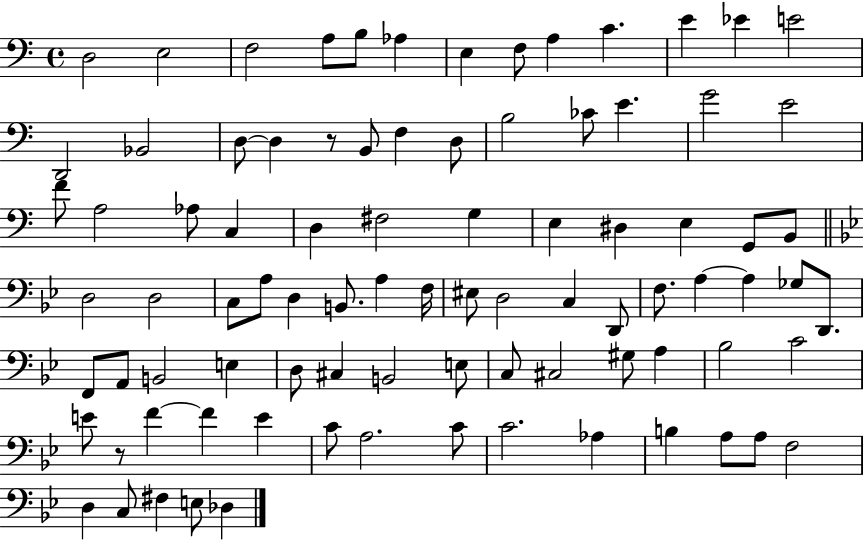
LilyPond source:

{
  \clef bass
  \time 4/4
  \defaultTimeSignature
  \key c \major
  d2 e2 | f2 a8 b8 aes4 | e4 f8 a4 c'4. | e'4 ees'4 e'2 | \break d,2 bes,2 | d8~ d4 r8 b,8 f4 d8 | b2 ces'8 e'4. | g'2 e'2 | \break f'8 a2 aes8 c4 | d4 fis2 g4 | e4 dis4 e4 g,8 b,8 | \bar "||" \break \key g \minor d2 d2 | c8 a8 d4 b,8. a4 f16 | eis8 d2 c4 d,8 | f8. a4~ a4 ges8 d,8. | \break f,8 a,8 b,2 e4 | d8 cis4 b,2 e8 | c8 cis2 gis8 a4 | bes2 c'2 | \break e'8 r8 f'4~ f'4 e'4 | c'8 a2. c'8 | c'2. aes4 | b4 a8 a8 f2 | \break d4 c8 fis4 e8 des4 | \bar "|."
}